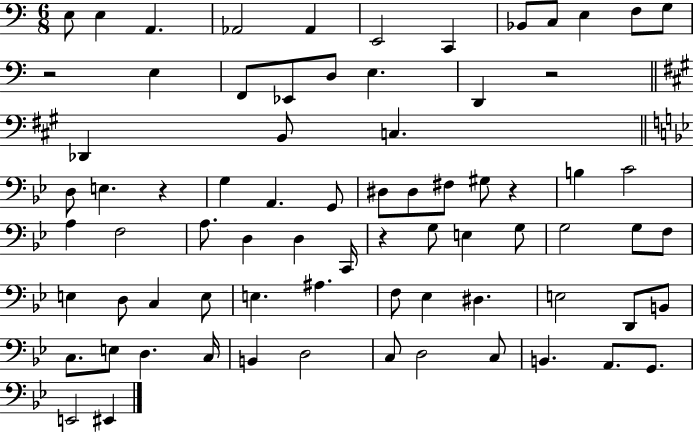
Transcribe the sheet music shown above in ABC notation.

X:1
T:
M:6/8
L:1/8
K:C clef=bass
E, E,2 A,,3 | _A,,4 _A,,2 | E,,4 C,,2 | _B,, C, E,2 F, G, |
z4 E,2 | F,, _E,, D, =E,3 | D,,2 z4 ||
K:A clef=bass
_D,,2 B,, =C,3 ||
K:Bb clef=bass
D, =E,3 z2 | G,2 A,,3 G,, | ^D, ^D, ^F, ^G, z2 | =B,2 C4 |
A,2 F,4 | A,3/2 D,2 D,2 C,,/2 | z2 G, =E,2 G, | G,4 G, F, |
=E,2 D, C,2 =E, | =E,3 ^A,3 | F, E,2 ^D,3 | =E,4 D,, =B,, |
C,3/2 =E, D,3 C,/2 | =B,,2 D,4 | C, D,4 C, | =B,,3 A,,3/2 G,,3/2 |
=E,,4 ^E,,2 |]